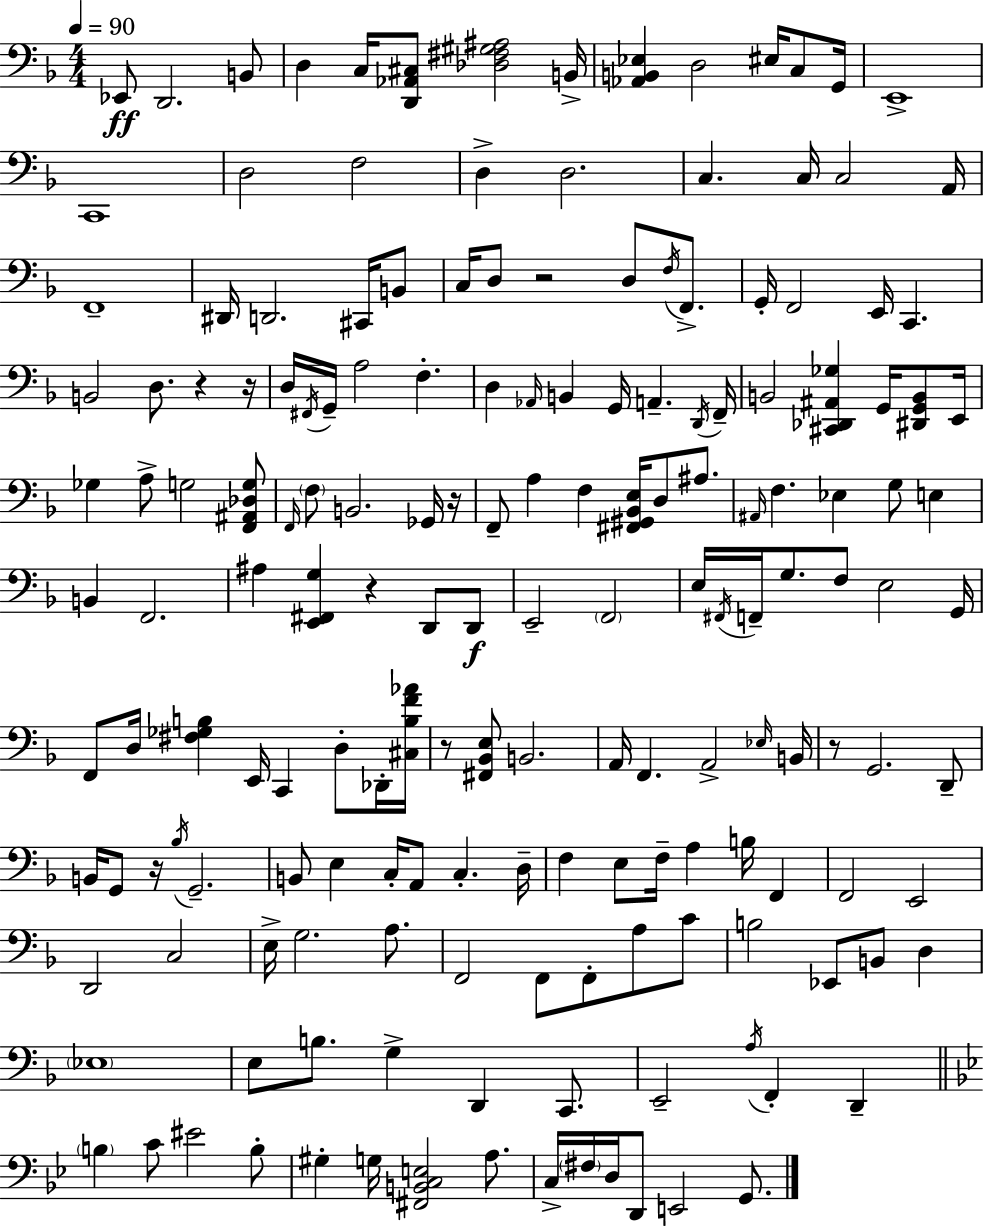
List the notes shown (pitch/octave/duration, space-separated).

Eb2/e D2/h. B2/e D3/q C3/s [D2,Ab2,C#3]/e [Db3,F#3,G#3,A#3]/h B2/s [Ab2,B2,Eb3]/q D3/h E#3/s C3/e G2/s E2/w C2/w D3/h F3/h D3/q D3/h. C3/q. C3/s C3/h A2/s F2/w D#2/s D2/h. C#2/s B2/e C3/s D3/e R/h D3/e {F3/s} F2/e. G2/s F2/h E2/s C2/q. B2/h D3/e. R/q R/s D3/s {F#2/s} G2/s A3/h F3/q. D3/q {Ab2/s} B2/q G2/s A2/q. {D2/s} F2/s B2/h [C#2,Db2,A#2,Gb3]/q G2/s [D#2,G2,B2]/e E2/s Gb3/q A3/e G3/h [F2,A#2,Db3,G3]/e {F2/s} F3/e B2/h. Gb2/s R/s F2/e A3/q F3/q [F#2,G#2,Bb2,E3]/s D3/e A#3/e. {A#2/s} F3/q. Eb3/q G3/e E3/q B2/q F2/h. A#3/q [E2,F#2,G3]/q R/q D2/e D2/e E2/h F2/h E3/s {F#2/s} F2/s G3/e. F3/e E3/h G2/s F2/e D3/s [F#3,Gb3,B3]/q E2/s C2/q D3/e Db2/s [C#3,B3,F4,Ab4]/s R/e [F#2,Bb2,E3]/e B2/h. A2/s F2/q. A2/h {Eb3/s} B2/s R/e G2/h. D2/e B2/s G2/e R/s {Bb3/s} G2/h. B2/e E3/q C3/s A2/e C3/q. D3/s F3/q E3/e F3/s A3/q B3/s F2/q F2/h E2/h D2/h C3/h E3/s G3/h. A3/e. F2/h F2/e F2/e A3/e C4/e B3/h Eb2/e B2/e D3/q Eb3/w E3/e B3/e. G3/q D2/q C2/e. E2/h {A3/s} F2/q D2/q B3/q C4/e E#4/h B3/e G#3/q G3/s [F#2,B2,C3,E3]/h A3/e. C3/s F#3/s D3/s D2/e E2/h G2/e.